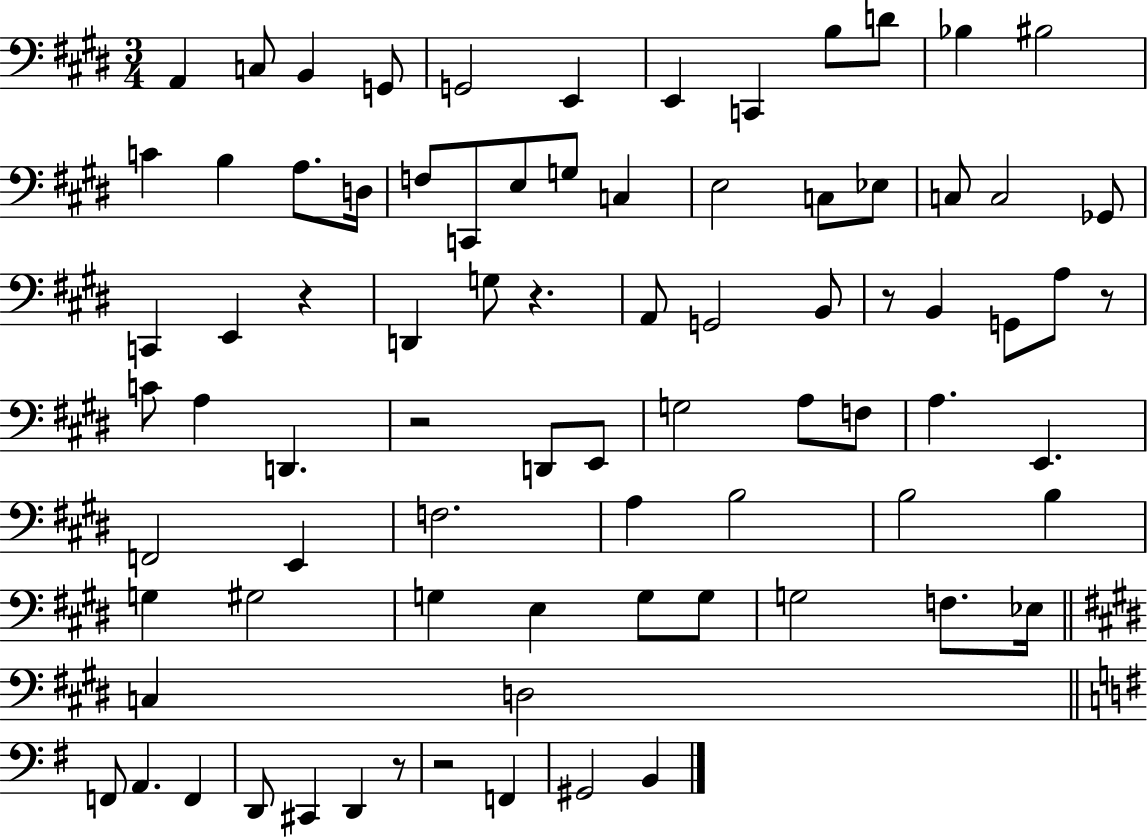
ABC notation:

X:1
T:
M:3/4
L:1/8
K:E clef=bass
A,,2 =C, B,,2 =G,, | =G,,4 E,,2 | E,,2 =C,,2 B, =D | _B,2 ^B,4 |
=C2 B,2 A,3/2 =D,/2 | =F, =C,, E, =G, =C,2 | E,4 =C, _E, | =C, =C,4 _G,, |
=C,,2 E,,2 z2 | =D,,2 =G, z3 | A,, =G,,4 B,, | z B,,2 =G,, A, z |
=C A,2 =D,,3 | z4 =D,, E,, | =G,4 A, =F, | A,3 E,,3 |
=F,,4 E,,2 | =F,6 | A,2 B,4 | B,4 B,2 |
=G,2 ^G,4 | =G,2 E,2 =G, =G, | =G,4 =F,3/2 _E,/2 ||
K:E clef=bass
=C,2 =D,4 ||
K:Em clef=bass
=F,, A,,3 =F,,2 | D,, ^C,,2 D,,2 z | z4 =F,,2 | ^G,,4 B,,2 |]